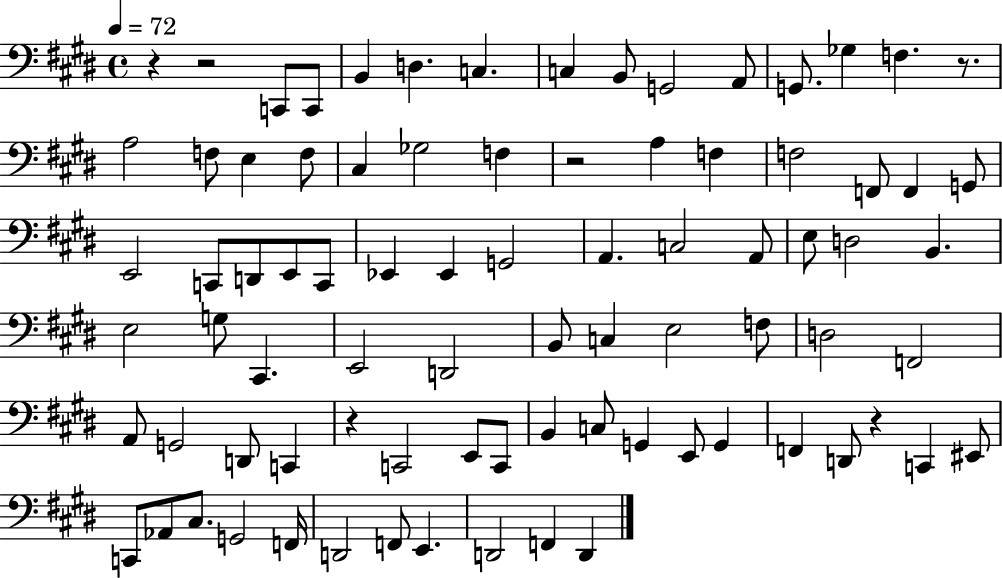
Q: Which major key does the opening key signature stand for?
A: E major